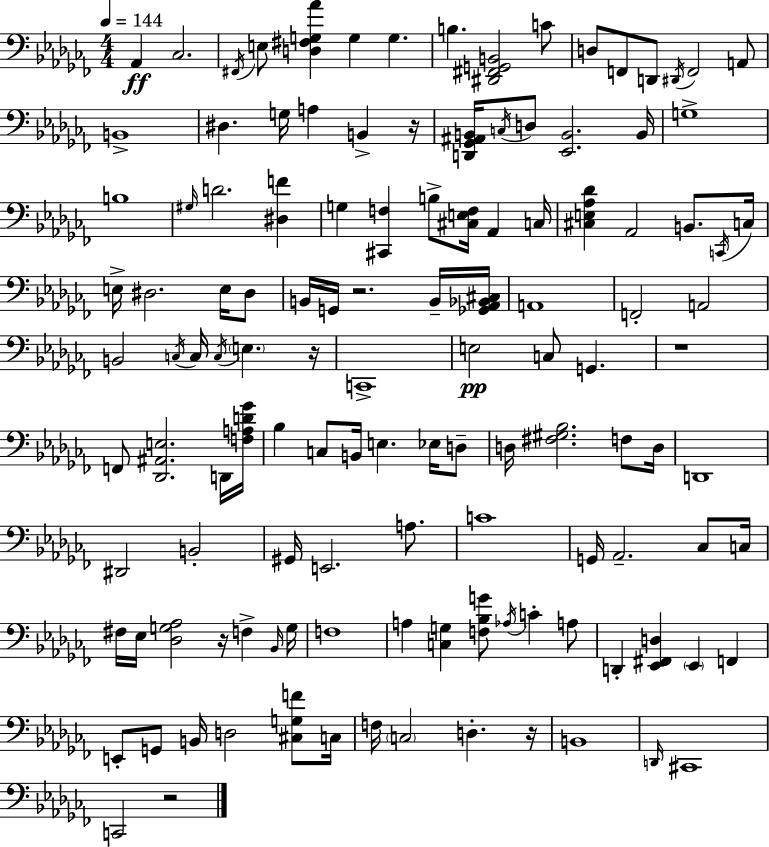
{
  \clef bass
  \numericTimeSignature
  \time 4/4
  \key aes \minor
  \tempo 4 = 144
  aes,4\ff ces2. | \acciaccatura { fis,16 } e8 <d fis g aes'>4 g4 g4. | b4. <dis, fis, g, b,>2 c'8 | d8 f,8 d,8 \acciaccatura { dis,16 } f,2 a,8 | \break b,1-> | dis4. g16 a4 b,4-> r16 | <d, ges, ais, b,>16 \acciaccatura { c16 } d8 <ees, b,>2. b,16 | g1-> | \break b1 | \grace { gis16 } d'2. <dis f'>4 | g4 <cis, f>4 b8-> <cis e f>16 aes,4 c16 | <cis e aes des'>4 aes,2 b,8. \acciaccatura { c,16 } c16 | \break e16-> dis2. e16 dis8 | b,16 g,16 r2. b,16-- <ges, aes, bes, cis>16 | a,1 | f,2-. a,2 | \break b,2 \acciaccatura { c16 } c16 \acciaccatura { c16 } \parenthesize e4. r16 | c,1-> | e2\pp c8 g,4. | r1 | \break f,8 <des, ais, e>2. d,16 <f a d' ges'>16 | bes4 c8 b,16 e4. ees16 d8-- | d16 <fis gis bes>2. f8 d16 | d,1 | \break dis,2 b,2-. | gis,16 e,2. a8. | c'1 | g,16 aes,2.-- ces8 c16 | \break fis16 ees16 <des g aes>2 r16 f4-> \grace { bes,16 } g16 | f1 | a4 <c g>4 <f bes g'>8 \acciaccatura { aes16 } c'4-. a8 | d,4-. <ees, fis, d>4 \parenthesize ees,4 f,4 | \break e,8-. g,8 b,16 d2 <cis g f'>8 c16 | f16 \parenthesize c2 d4.-. r16 | b,1 | \grace { d,16 } cis,1 | \break c,2 r2 | \bar "|."
}